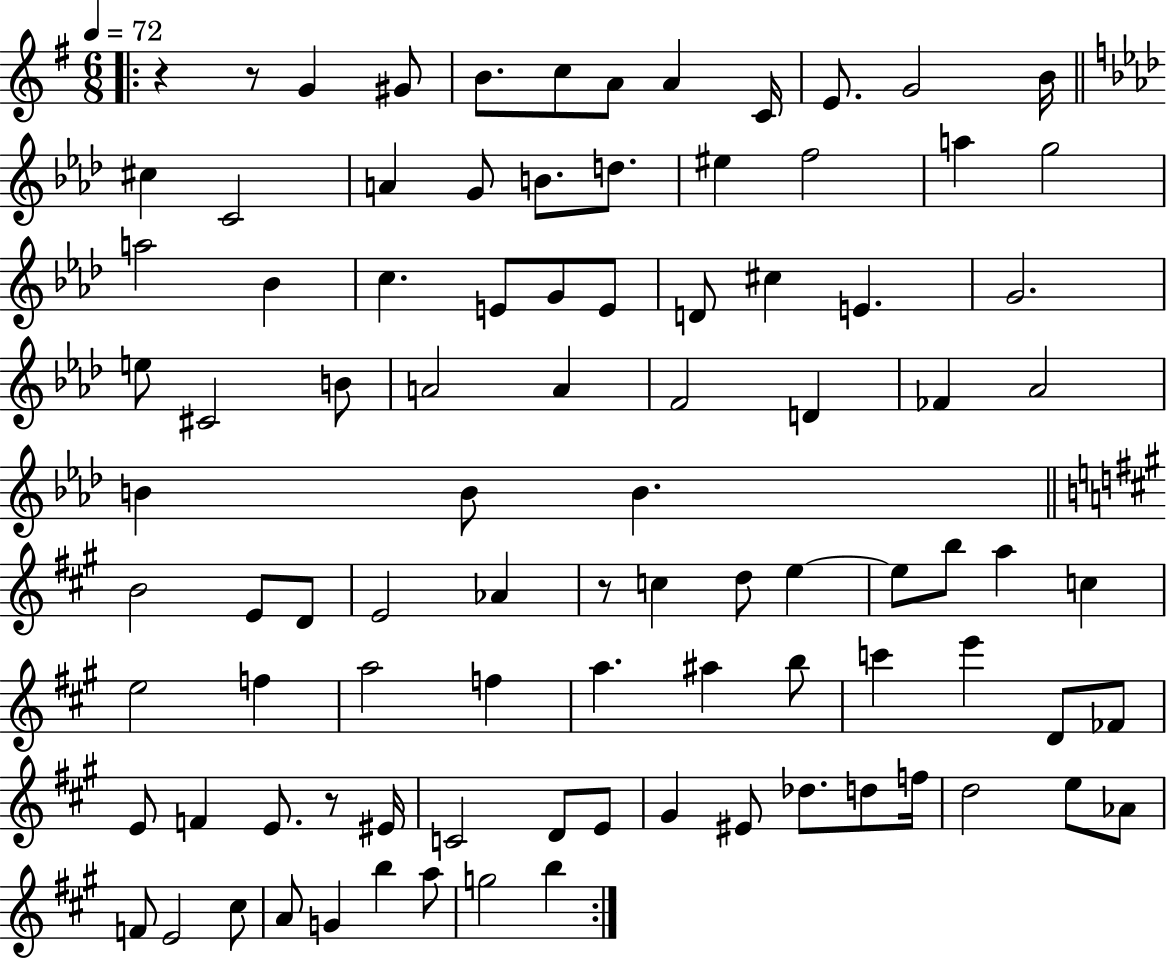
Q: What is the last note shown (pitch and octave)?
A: B5